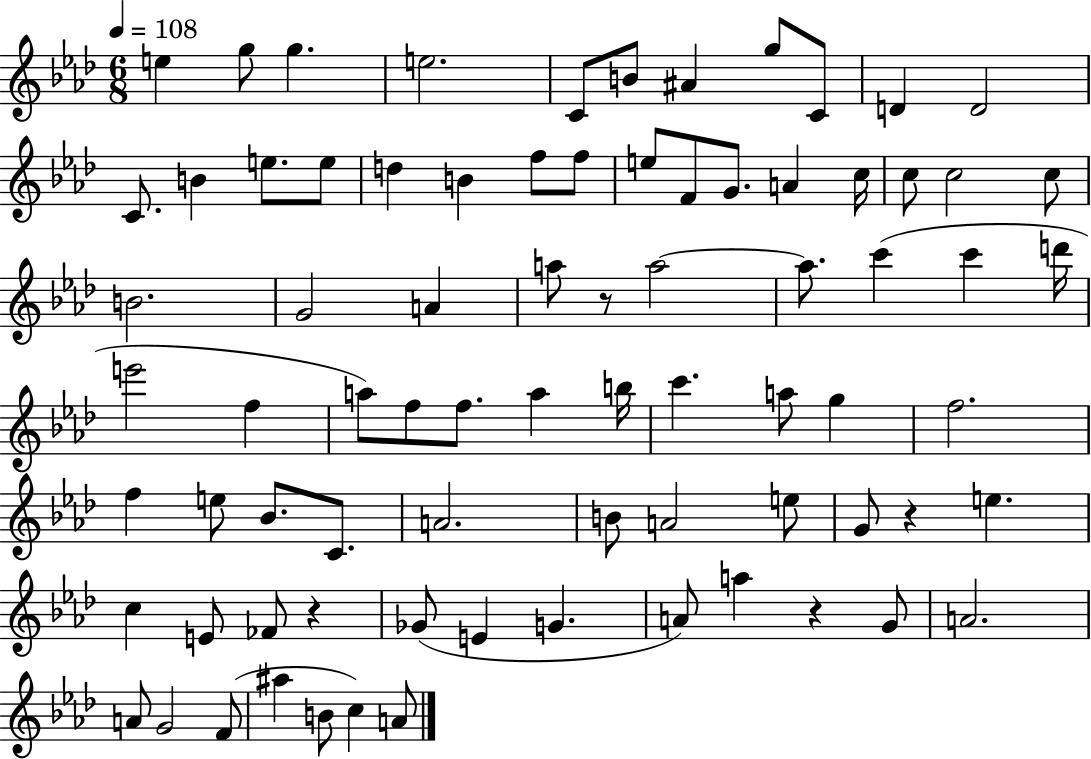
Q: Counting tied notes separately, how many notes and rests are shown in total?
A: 78